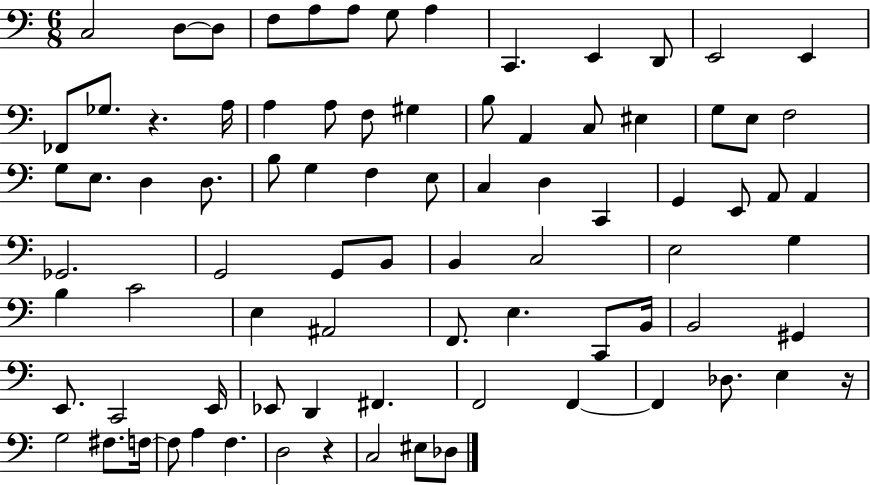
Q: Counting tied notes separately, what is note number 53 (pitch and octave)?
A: E3